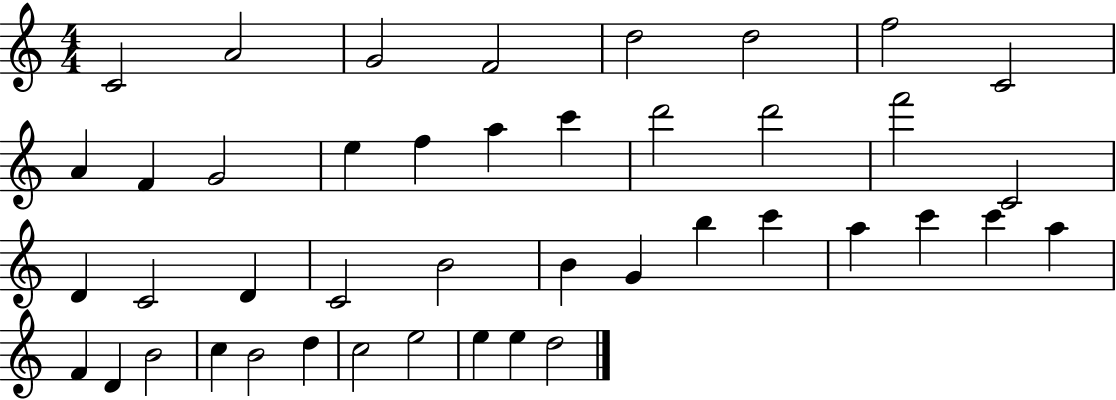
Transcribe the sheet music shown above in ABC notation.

X:1
T:
M:4/4
L:1/8
K:C
C4 A4 | G4 F4 | d4 d4 | f4 C4 |
A2 F2 G4 | e2 f2 a2 c'2 | d'4 d'4 | f'4 C4 |
D2 C4 D2 | C4 B4 | B2 G2 b2 c'2 | a2 c'2 c'2 a2 |
F2 D2 B4 | c2 B4 d2 | c4 e4 | e2 e2 d4 |]